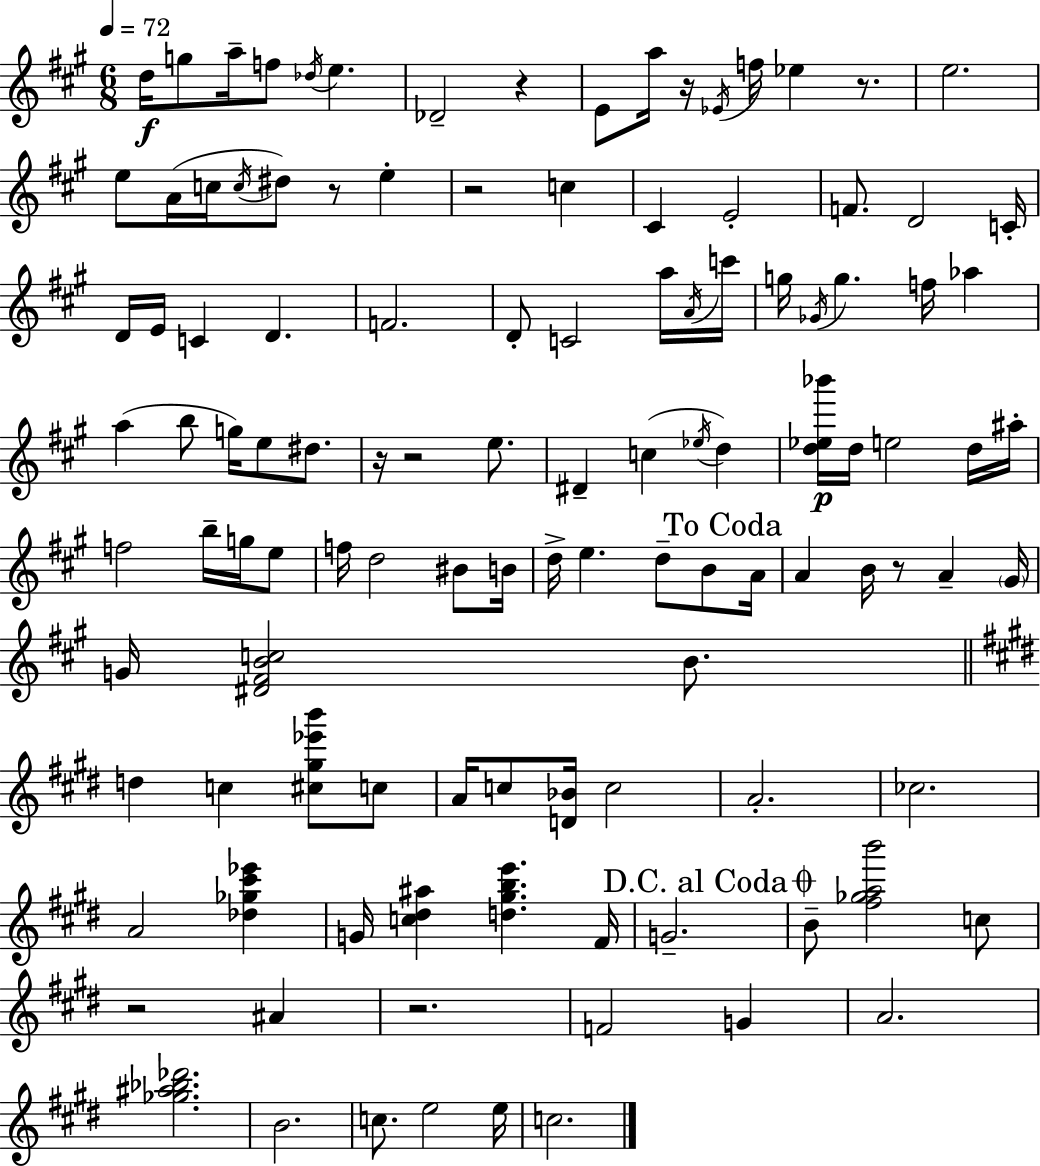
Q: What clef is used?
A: treble